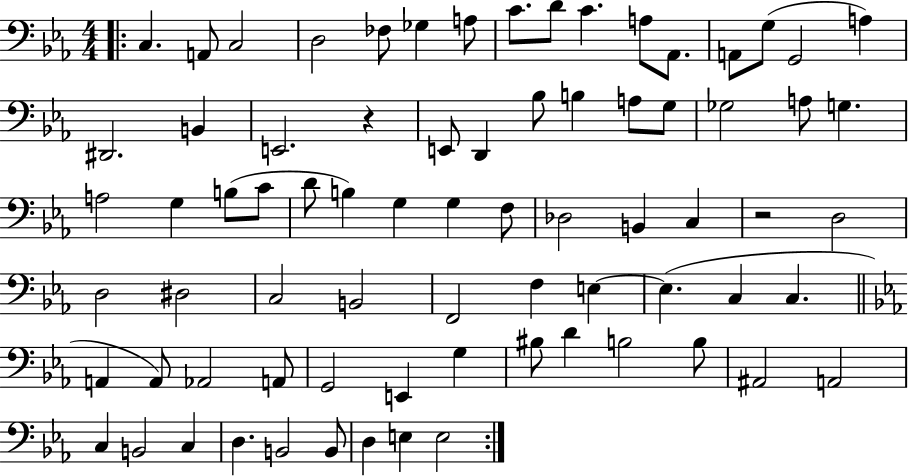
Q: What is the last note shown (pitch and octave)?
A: E3